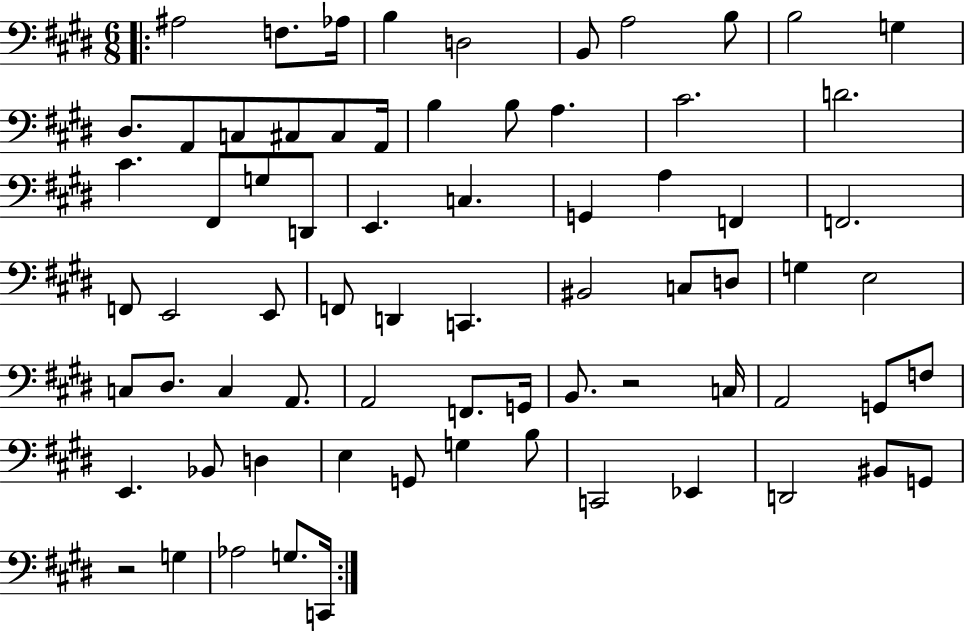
A#3/h F3/e. Ab3/s B3/q D3/h B2/e A3/h B3/e B3/h G3/q D#3/e. A2/e C3/e C#3/e C#3/e A2/s B3/q B3/e A3/q. C#4/h. D4/h. C#4/q. F#2/e G3/e D2/e E2/q. C3/q. G2/q A3/q F2/q F2/h. F2/e E2/h E2/e F2/e D2/q C2/q. B#2/h C3/e D3/e G3/q E3/h C3/e D#3/e. C3/q A2/e. A2/h F2/e. G2/s B2/e. R/h C3/s A2/h G2/e F3/e E2/q. Bb2/e D3/q E3/q G2/e G3/q B3/e C2/h Eb2/q D2/h B#2/e G2/e R/h G3/q Ab3/h G3/e. C2/s